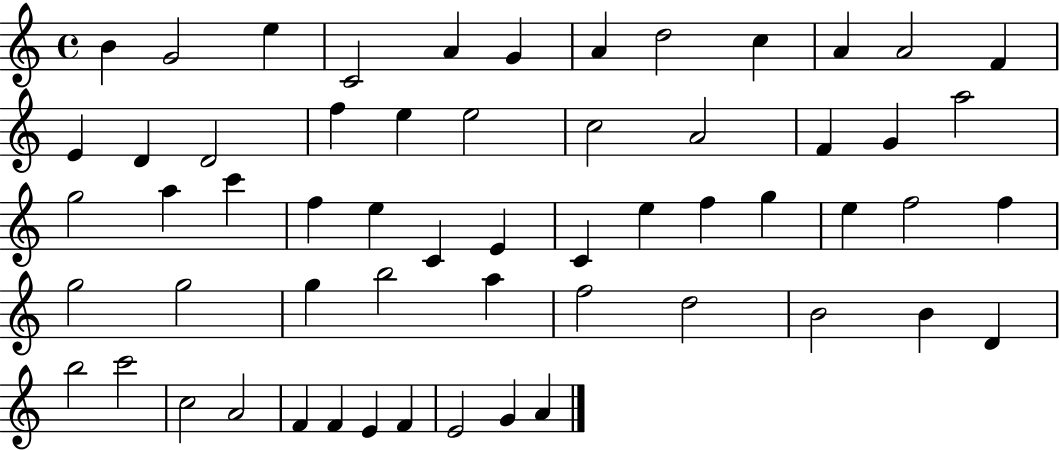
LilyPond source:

{
  \clef treble
  \time 4/4
  \defaultTimeSignature
  \key c \major
  b'4 g'2 e''4 | c'2 a'4 g'4 | a'4 d''2 c''4 | a'4 a'2 f'4 | \break e'4 d'4 d'2 | f''4 e''4 e''2 | c''2 a'2 | f'4 g'4 a''2 | \break g''2 a''4 c'''4 | f''4 e''4 c'4 e'4 | c'4 e''4 f''4 g''4 | e''4 f''2 f''4 | \break g''2 g''2 | g''4 b''2 a''4 | f''2 d''2 | b'2 b'4 d'4 | \break b''2 c'''2 | c''2 a'2 | f'4 f'4 e'4 f'4 | e'2 g'4 a'4 | \break \bar "|."
}